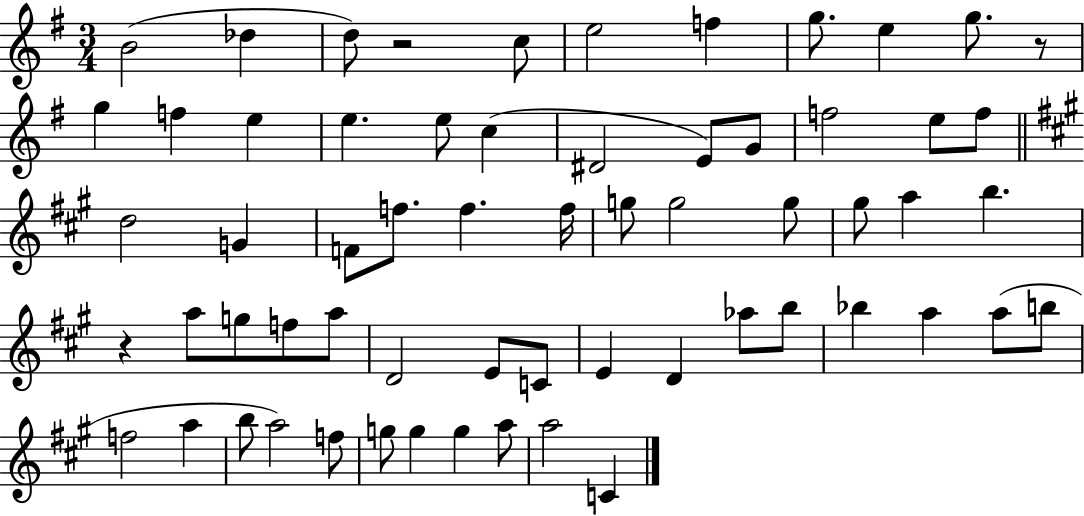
X:1
T:
M:3/4
L:1/8
K:G
(B4 _d2 | d) z4 c | e4 =f2 | g3/2 e2 g3/2 z |
g2 =f2 e2 | e3 e (c2 | ^D4 E) G | =f4 e =f ||
K:A
d4 =G2 | =F =f3/2 =f3 =f/2 | =g =g4 =g | g a2 b3 |
z2 a =g =f a | D4 E =C | E2 D2 _a b | _b2 a2 (a =b |
=f4 a2 | b a4) =f | =g =g2 =g2 a | a4 =C2 |]